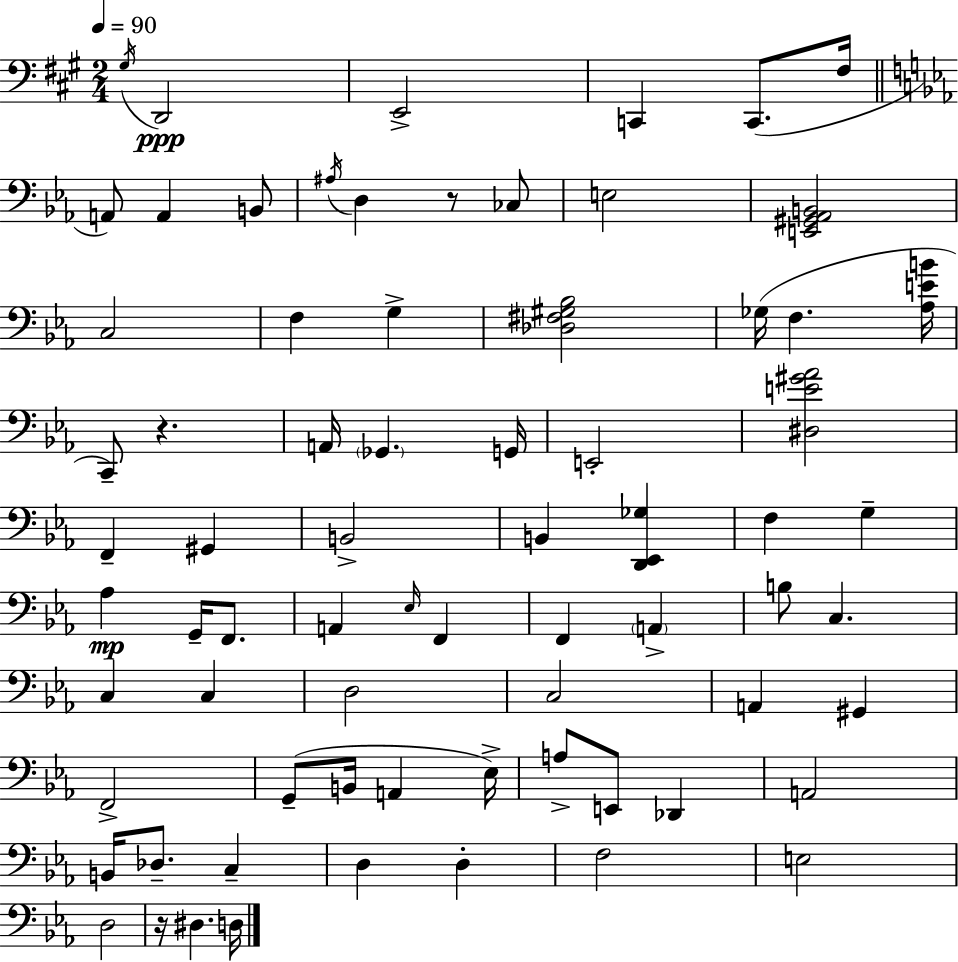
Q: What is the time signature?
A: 2/4